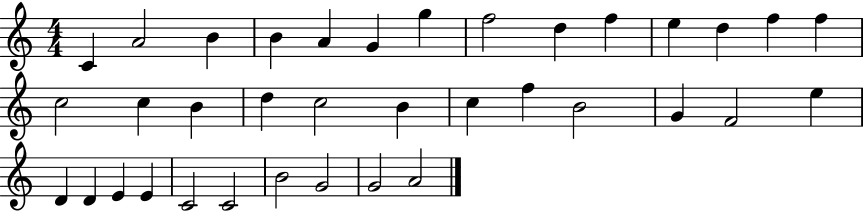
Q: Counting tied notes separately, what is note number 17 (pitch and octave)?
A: B4